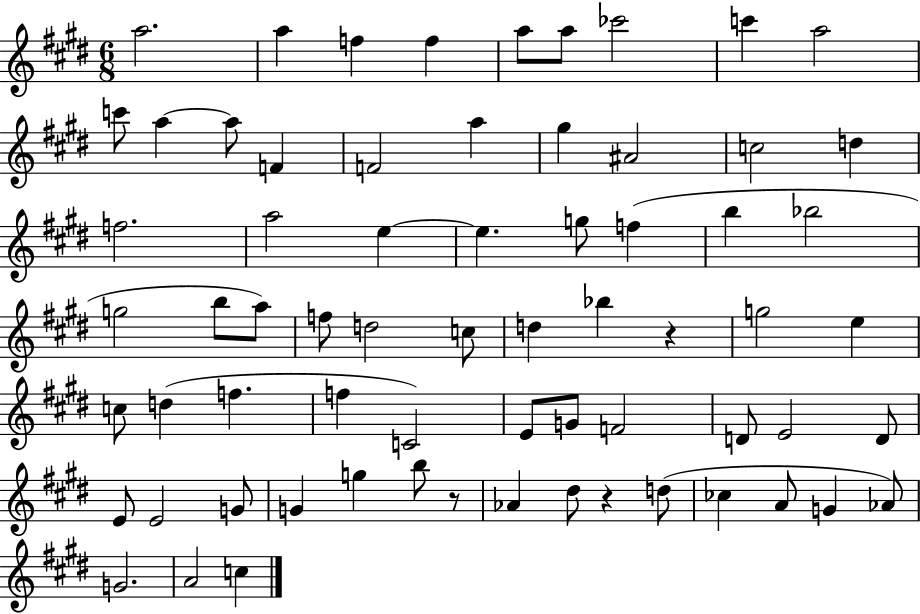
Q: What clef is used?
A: treble